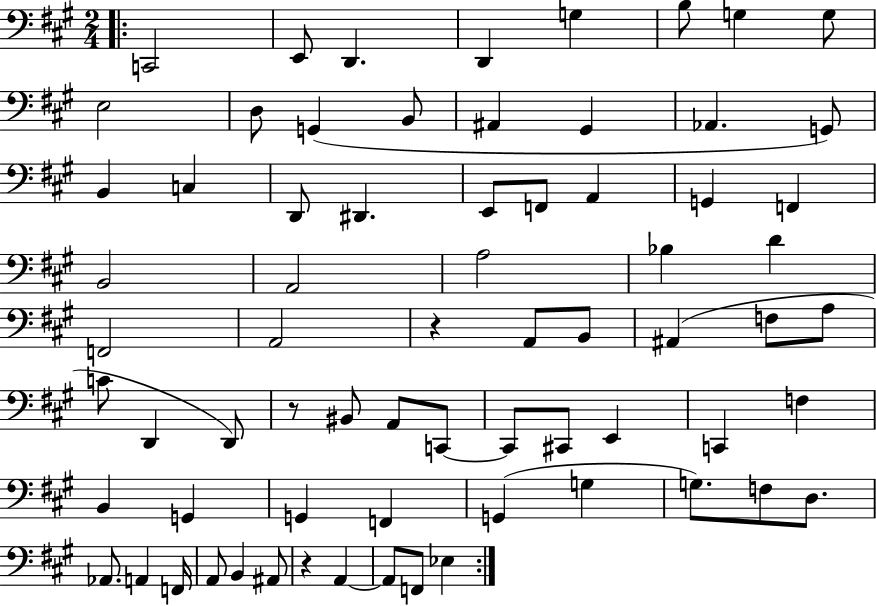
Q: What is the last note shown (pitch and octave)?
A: Eb3